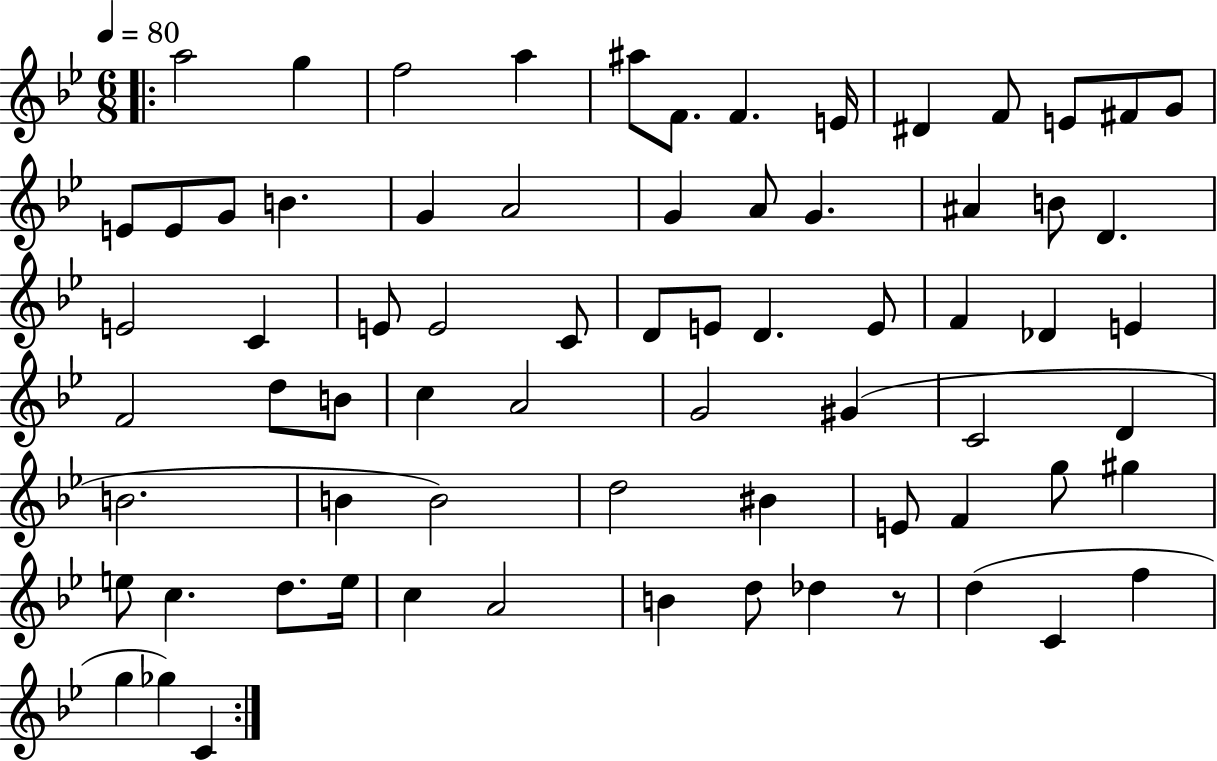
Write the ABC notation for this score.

X:1
T:
M:6/8
L:1/8
Q:1/4=80
K:Bb
|: a4 g2 | f4 a2 | ^a F3/2 F3 =E/2 | ^D2 F =E ^F G |
=E =E G =B3 | G2 A4 | G2 A G3 | ^A2 =B D3 |
=E4 C2 | =E =E4 C | D =E D3 =E | F2 _D2 =E2 |
F4 d =B | c2 A4 | G4 (^G2 | C4 D2 |
=B6 | =B2 =B4) | d4 ^B2 | =E F2 g ^g2 |
=e c3 d3/2 =e/2 | c2 A4 | =B2 d _d2 z | (d2 C2 f2 |
g2 _g2) C2 :|